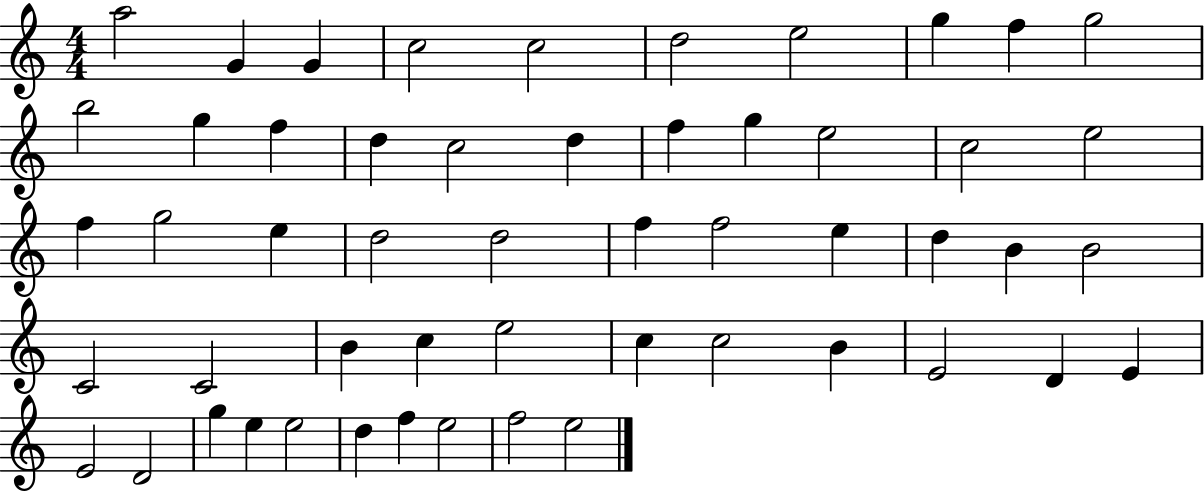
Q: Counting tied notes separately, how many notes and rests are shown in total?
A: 53